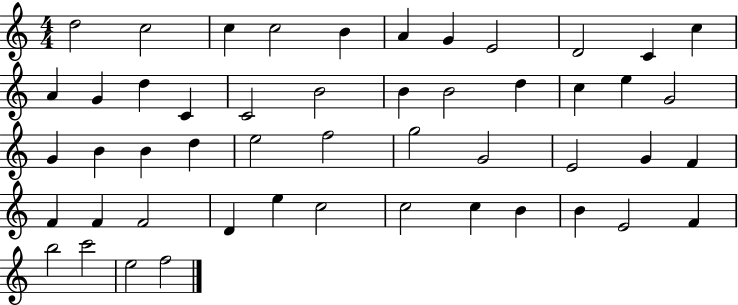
X:1
T:
M:4/4
L:1/8
K:C
d4 c4 | c2 c4 B2 | A2 G2 E4 | D4 C2 c2 |
A2 G2 d2 C2 | C4 B4 | B2 B4 d2 | c2 e2 G4 |
G2 B2 B2 d2 | e4 f4 | g4 G4 | E4 G2 F2 |
F2 F2 F4 | D2 e2 c4 | c4 c2 B2 | B2 E4 F2 |
b4 c'4 | e4 f4 |]